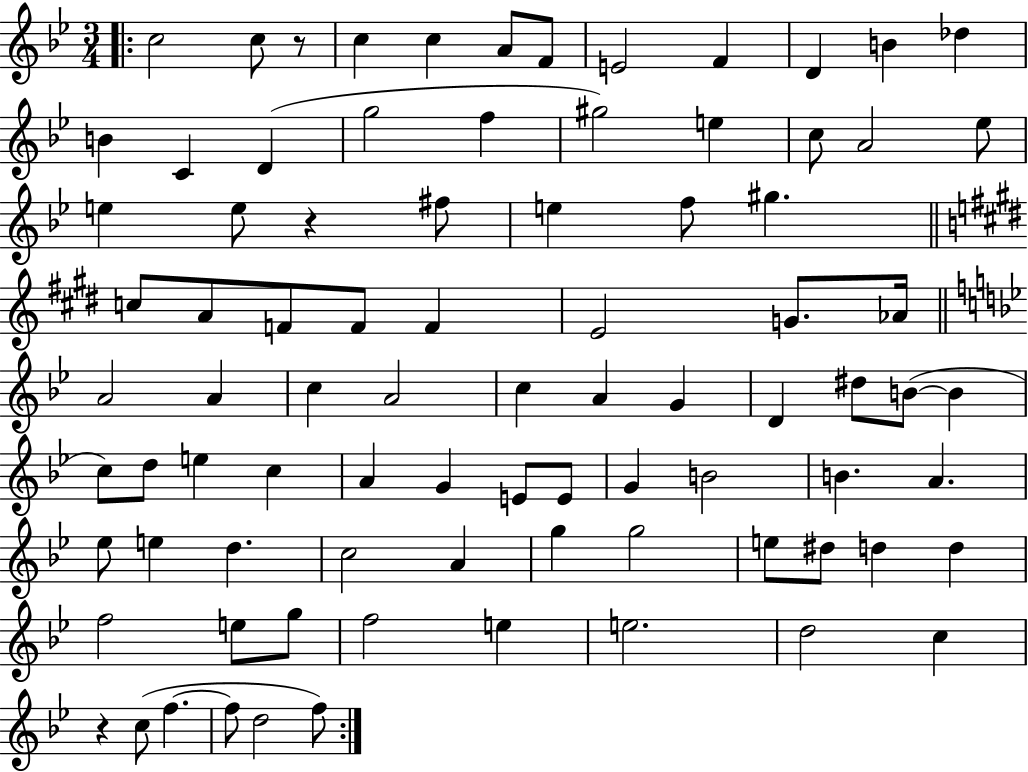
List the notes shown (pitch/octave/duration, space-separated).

C5/h C5/e R/e C5/q C5/q A4/e F4/e E4/h F4/q D4/q B4/q Db5/q B4/q C4/q D4/q G5/h F5/q G#5/h E5/q C5/e A4/h Eb5/e E5/q E5/e R/q F#5/e E5/q F5/e G#5/q. C5/e A4/e F4/e F4/e F4/q E4/h G4/e. Ab4/s A4/h A4/q C5/q A4/h C5/q A4/q G4/q D4/q D#5/e B4/e B4/q C5/e D5/e E5/q C5/q A4/q G4/q E4/e E4/e G4/q B4/h B4/q. A4/q. Eb5/e E5/q D5/q. C5/h A4/q G5/q G5/h E5/e D#5/e D5/q D5/q F5/h E5/e G5/e F5/h E5/q E5/h. D5/h C5/q R/q C5/e F5/q. F5/e D5/h F5/e